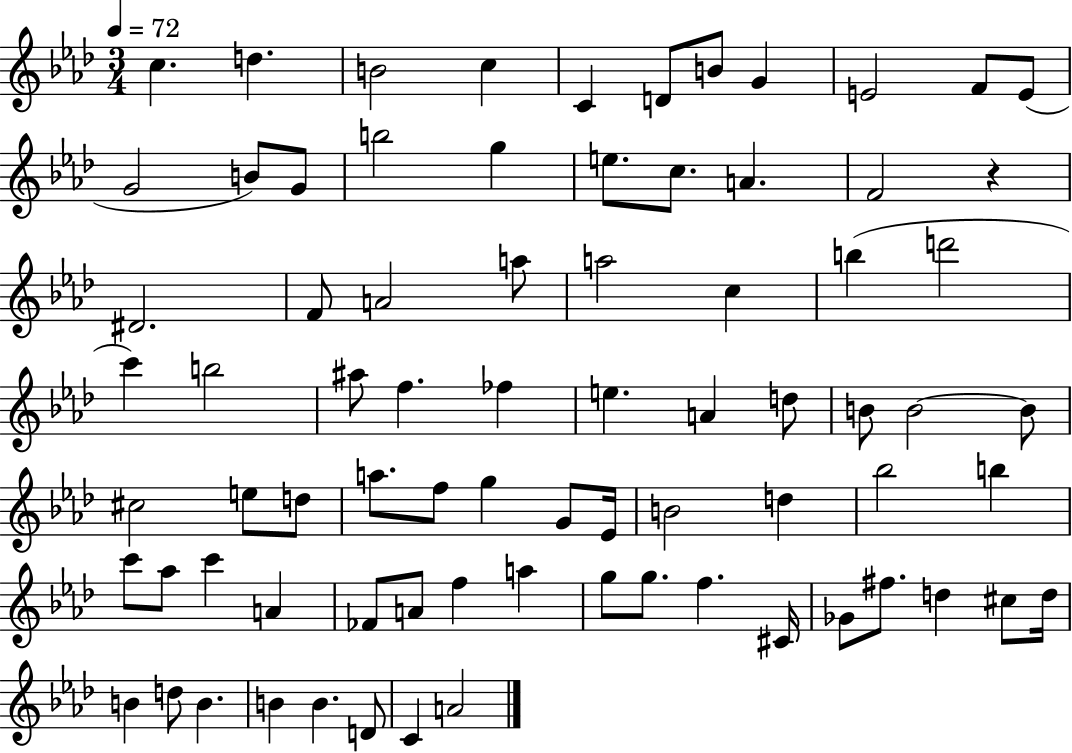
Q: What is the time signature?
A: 3/4